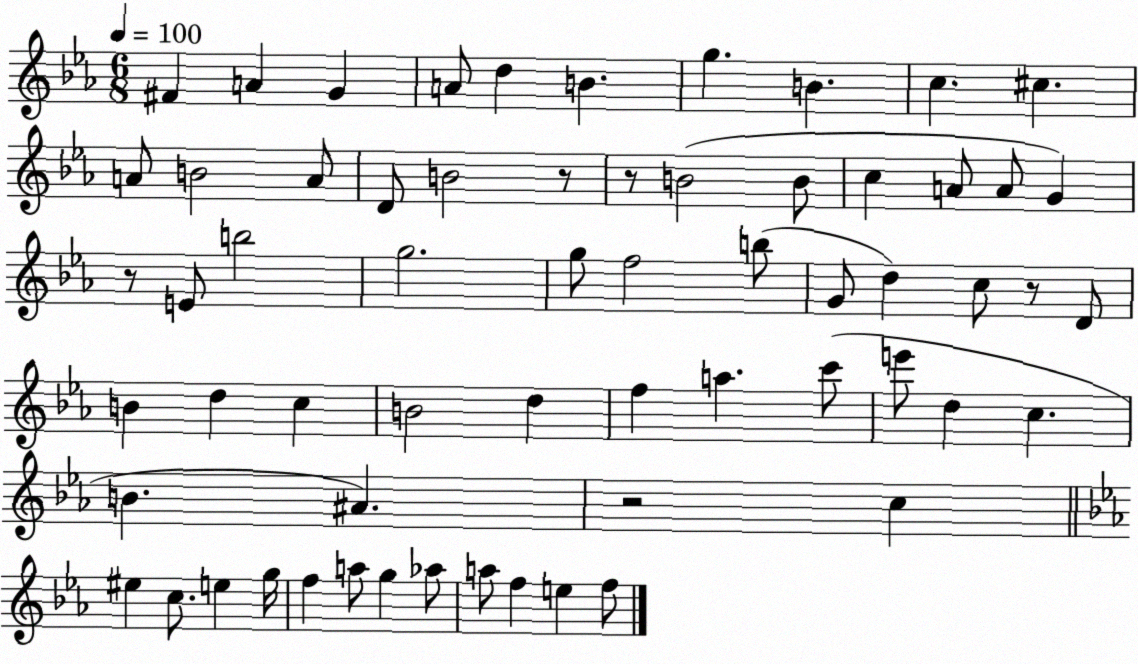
X:1
T:
M:6/8
L:1/8
Q:1/4=100
K:Eb
^F2 =A2 G2 | =A d2 =B3 | g3 =B3 | c3 ^c3 |
=A =B4 =A | D =B4 z | z (=B4 =B | c2 =A =A G2) |
z =E =b4 | g6 | g f4 (=b | G d2) c z D |
=B2 d2 c2 | =B4 d2 | f2 =a3 (c' | =e' d2 c3 |
=B3 ^A3) | z4 c2 ||
K:Eb
^e2 c3/2 =e2 g/2 | f2 =a g2 _a | =a f2 =e2 f |]